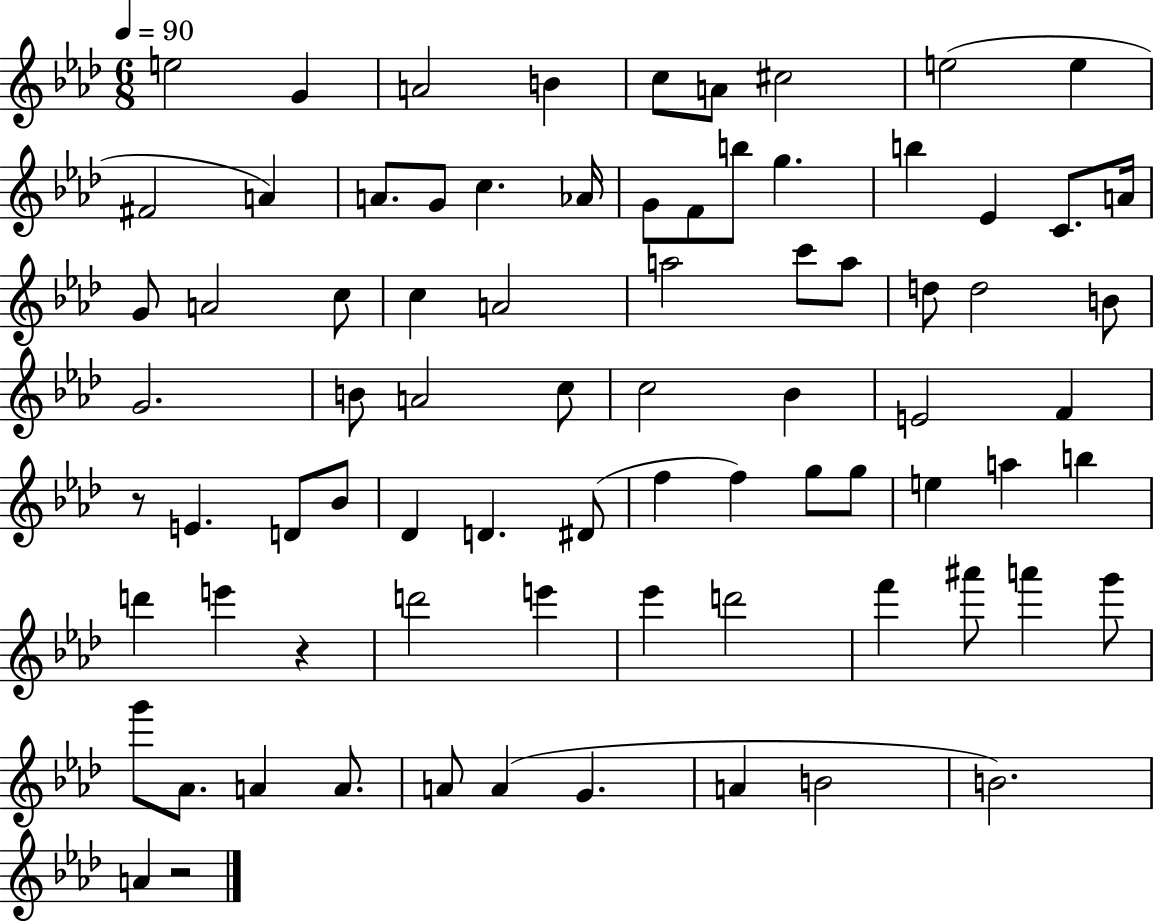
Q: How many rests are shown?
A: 3